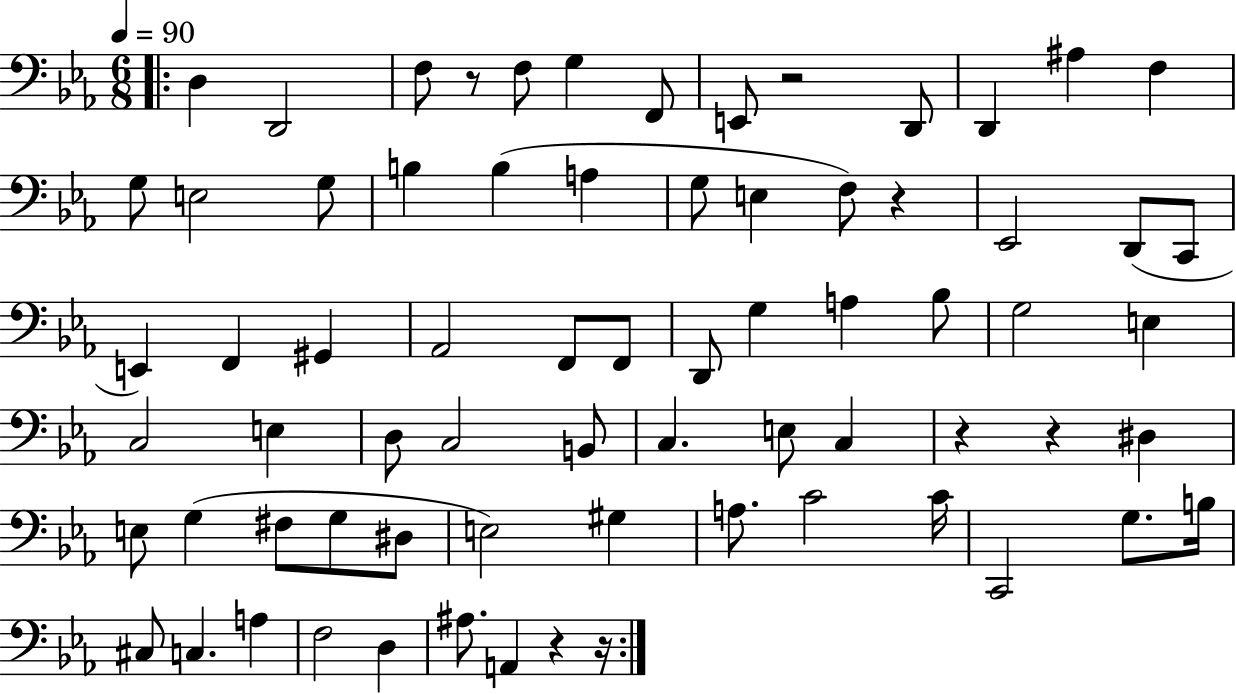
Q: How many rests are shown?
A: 7